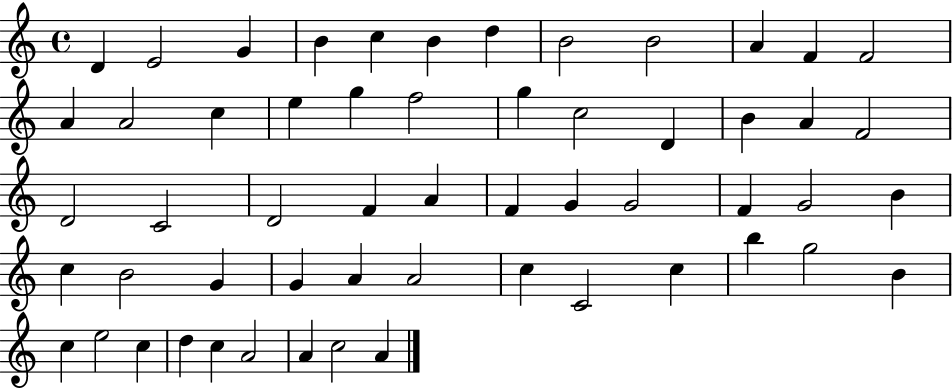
D4/q E4/h G4/q B4/q C5/q B4/q D5/q B4/h B4/h A4/q F4/q F4/h A4/q A4/h C5/q E5/q G5/q F5/h G5/q C5/h D4/q B4/q A4/q F4/h D4/h C4/h D4/h F4/q A4/q F4/q G4/q G4/h F4/q G4/h B4/q C5/q B4/h G4/q G4/q A4/q A4/h C5/q C4/h C5/q B5/q G5/h B4/q C5/q E5/h C5/q D5/q C5/q A4/h A4/q C5/h A4/q